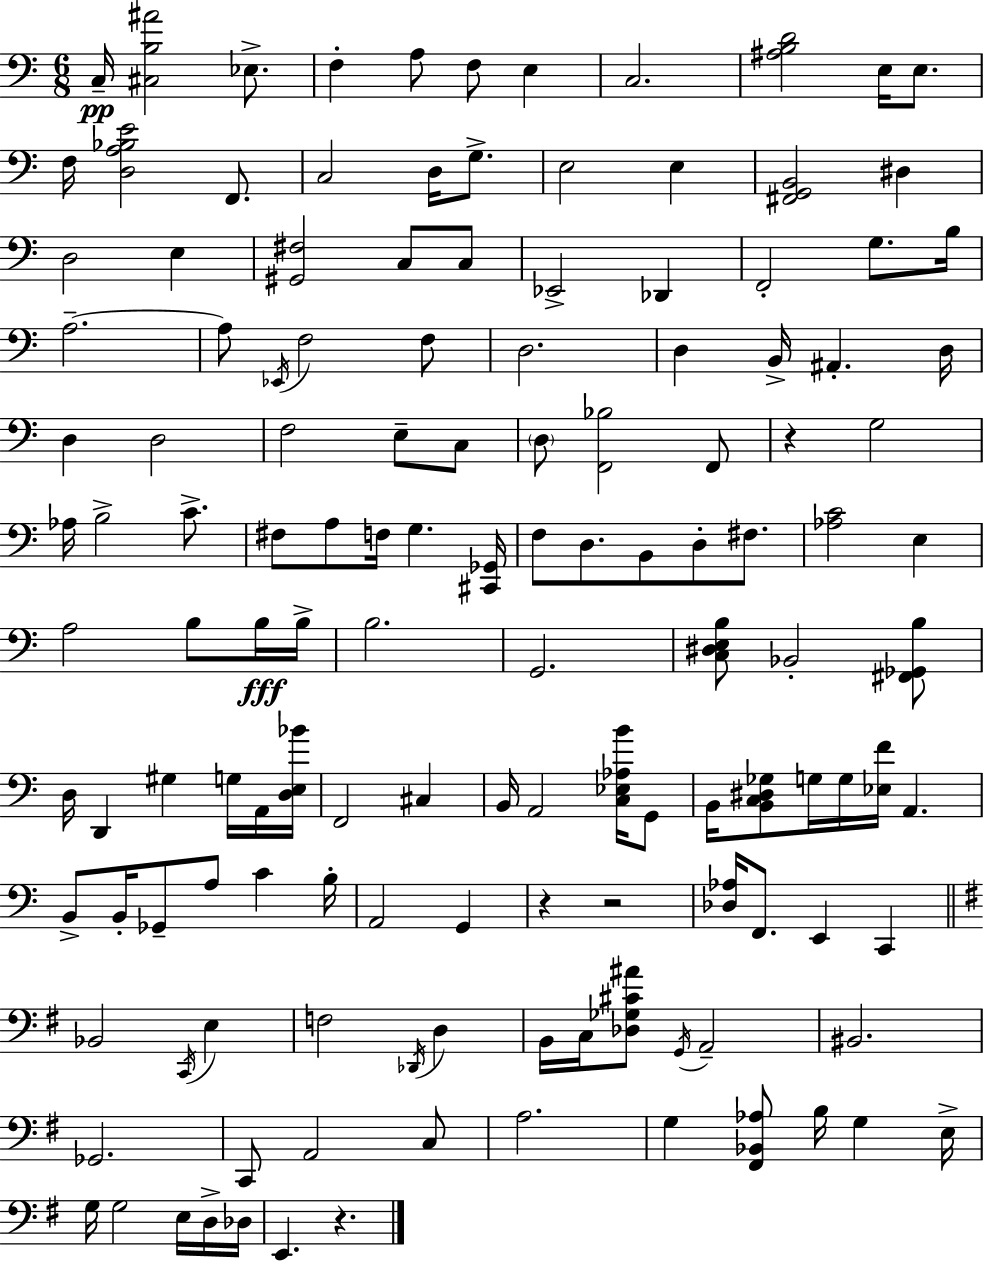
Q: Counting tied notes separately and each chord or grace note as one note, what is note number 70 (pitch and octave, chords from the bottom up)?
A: B3